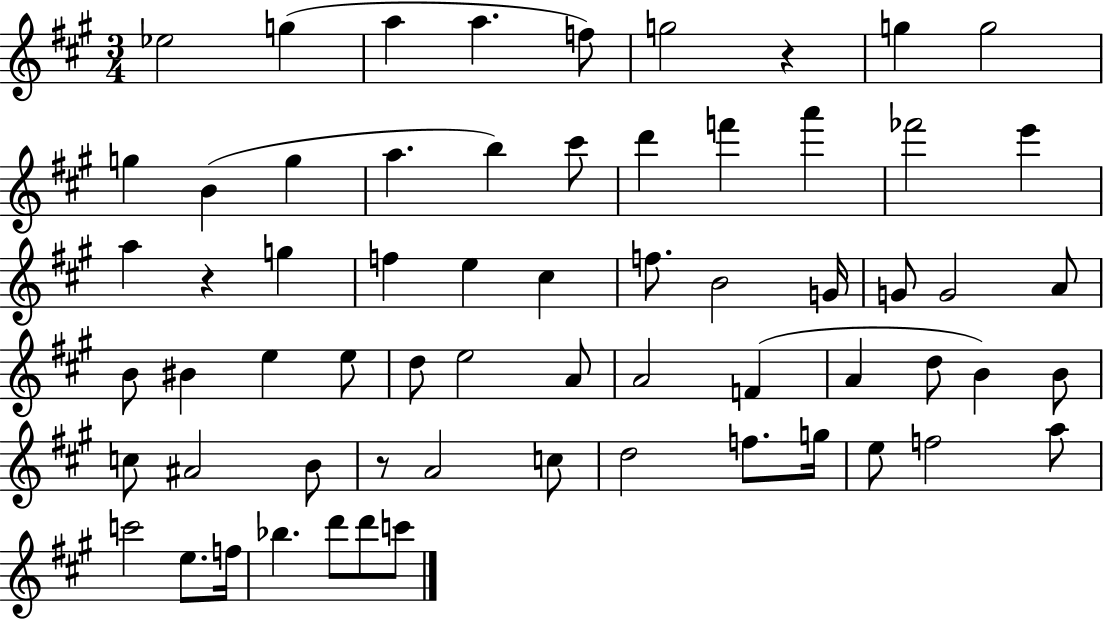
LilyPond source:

{
  \clef treble
  \numericTimeSignature
  \time 3/4
  \key a \major
  ees''2 g''4( | a''4 a''4. f''8) | g''2 r4 | g''4 g''2 | \break g''4 b'4( g''4 | a''4. b''4) cis'''8 | d'''4 f'''4 a'''4 | fes'''2 e'''4 | \break a''4 r4 g''4 | f''4 e''4 cis''4 | f''8. b'2 g'16 | g'8 g'2 a'8 | \break b'8 bis'4 e''4 e''8 | d''8 e''2 a'8 | a'2 f'4( | a'4 d''8 b'4) b'8 | \break c''8 ais'2 b'8 | r8 a'2 c''8 | d''2 f''8. g''16 | e''8 f''2 a''8 | \break c'''2 e''8. f''16 | bes''4. d'''8 d'''8 c'''8 | \bar "|."
}